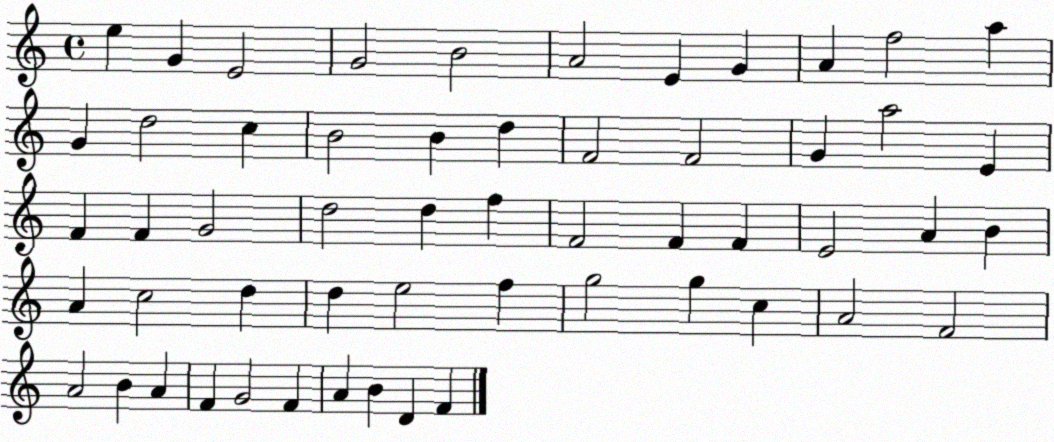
X:1
T:
M:C
L:1/8
K:C
e2 G2 E4 | G4 B4 | A4 E2 G2 | A2 f4 a2 |
G2 d4 c2 | B4 B2 d2 | F4 F4 | G2 a4 E2 |
F2 F2 G4 | d4 d2 f2 | F4 F2 F2 | E4 A2 B2 |
A2 c4 d2 | d2 e4 f2 | g4 g2 c2 | A4 F4 |
A4 B2 A2 | F2 G4 F2 | A2 B2 D2 F2 |]